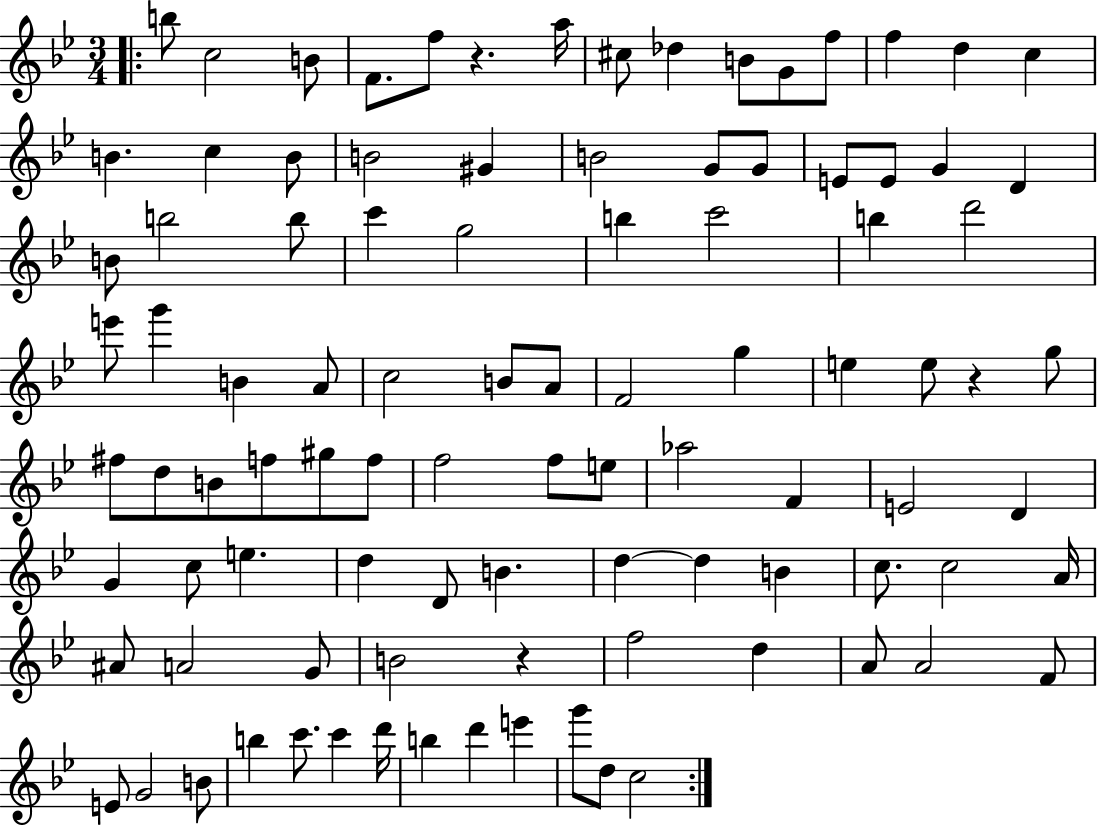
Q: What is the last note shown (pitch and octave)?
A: C5